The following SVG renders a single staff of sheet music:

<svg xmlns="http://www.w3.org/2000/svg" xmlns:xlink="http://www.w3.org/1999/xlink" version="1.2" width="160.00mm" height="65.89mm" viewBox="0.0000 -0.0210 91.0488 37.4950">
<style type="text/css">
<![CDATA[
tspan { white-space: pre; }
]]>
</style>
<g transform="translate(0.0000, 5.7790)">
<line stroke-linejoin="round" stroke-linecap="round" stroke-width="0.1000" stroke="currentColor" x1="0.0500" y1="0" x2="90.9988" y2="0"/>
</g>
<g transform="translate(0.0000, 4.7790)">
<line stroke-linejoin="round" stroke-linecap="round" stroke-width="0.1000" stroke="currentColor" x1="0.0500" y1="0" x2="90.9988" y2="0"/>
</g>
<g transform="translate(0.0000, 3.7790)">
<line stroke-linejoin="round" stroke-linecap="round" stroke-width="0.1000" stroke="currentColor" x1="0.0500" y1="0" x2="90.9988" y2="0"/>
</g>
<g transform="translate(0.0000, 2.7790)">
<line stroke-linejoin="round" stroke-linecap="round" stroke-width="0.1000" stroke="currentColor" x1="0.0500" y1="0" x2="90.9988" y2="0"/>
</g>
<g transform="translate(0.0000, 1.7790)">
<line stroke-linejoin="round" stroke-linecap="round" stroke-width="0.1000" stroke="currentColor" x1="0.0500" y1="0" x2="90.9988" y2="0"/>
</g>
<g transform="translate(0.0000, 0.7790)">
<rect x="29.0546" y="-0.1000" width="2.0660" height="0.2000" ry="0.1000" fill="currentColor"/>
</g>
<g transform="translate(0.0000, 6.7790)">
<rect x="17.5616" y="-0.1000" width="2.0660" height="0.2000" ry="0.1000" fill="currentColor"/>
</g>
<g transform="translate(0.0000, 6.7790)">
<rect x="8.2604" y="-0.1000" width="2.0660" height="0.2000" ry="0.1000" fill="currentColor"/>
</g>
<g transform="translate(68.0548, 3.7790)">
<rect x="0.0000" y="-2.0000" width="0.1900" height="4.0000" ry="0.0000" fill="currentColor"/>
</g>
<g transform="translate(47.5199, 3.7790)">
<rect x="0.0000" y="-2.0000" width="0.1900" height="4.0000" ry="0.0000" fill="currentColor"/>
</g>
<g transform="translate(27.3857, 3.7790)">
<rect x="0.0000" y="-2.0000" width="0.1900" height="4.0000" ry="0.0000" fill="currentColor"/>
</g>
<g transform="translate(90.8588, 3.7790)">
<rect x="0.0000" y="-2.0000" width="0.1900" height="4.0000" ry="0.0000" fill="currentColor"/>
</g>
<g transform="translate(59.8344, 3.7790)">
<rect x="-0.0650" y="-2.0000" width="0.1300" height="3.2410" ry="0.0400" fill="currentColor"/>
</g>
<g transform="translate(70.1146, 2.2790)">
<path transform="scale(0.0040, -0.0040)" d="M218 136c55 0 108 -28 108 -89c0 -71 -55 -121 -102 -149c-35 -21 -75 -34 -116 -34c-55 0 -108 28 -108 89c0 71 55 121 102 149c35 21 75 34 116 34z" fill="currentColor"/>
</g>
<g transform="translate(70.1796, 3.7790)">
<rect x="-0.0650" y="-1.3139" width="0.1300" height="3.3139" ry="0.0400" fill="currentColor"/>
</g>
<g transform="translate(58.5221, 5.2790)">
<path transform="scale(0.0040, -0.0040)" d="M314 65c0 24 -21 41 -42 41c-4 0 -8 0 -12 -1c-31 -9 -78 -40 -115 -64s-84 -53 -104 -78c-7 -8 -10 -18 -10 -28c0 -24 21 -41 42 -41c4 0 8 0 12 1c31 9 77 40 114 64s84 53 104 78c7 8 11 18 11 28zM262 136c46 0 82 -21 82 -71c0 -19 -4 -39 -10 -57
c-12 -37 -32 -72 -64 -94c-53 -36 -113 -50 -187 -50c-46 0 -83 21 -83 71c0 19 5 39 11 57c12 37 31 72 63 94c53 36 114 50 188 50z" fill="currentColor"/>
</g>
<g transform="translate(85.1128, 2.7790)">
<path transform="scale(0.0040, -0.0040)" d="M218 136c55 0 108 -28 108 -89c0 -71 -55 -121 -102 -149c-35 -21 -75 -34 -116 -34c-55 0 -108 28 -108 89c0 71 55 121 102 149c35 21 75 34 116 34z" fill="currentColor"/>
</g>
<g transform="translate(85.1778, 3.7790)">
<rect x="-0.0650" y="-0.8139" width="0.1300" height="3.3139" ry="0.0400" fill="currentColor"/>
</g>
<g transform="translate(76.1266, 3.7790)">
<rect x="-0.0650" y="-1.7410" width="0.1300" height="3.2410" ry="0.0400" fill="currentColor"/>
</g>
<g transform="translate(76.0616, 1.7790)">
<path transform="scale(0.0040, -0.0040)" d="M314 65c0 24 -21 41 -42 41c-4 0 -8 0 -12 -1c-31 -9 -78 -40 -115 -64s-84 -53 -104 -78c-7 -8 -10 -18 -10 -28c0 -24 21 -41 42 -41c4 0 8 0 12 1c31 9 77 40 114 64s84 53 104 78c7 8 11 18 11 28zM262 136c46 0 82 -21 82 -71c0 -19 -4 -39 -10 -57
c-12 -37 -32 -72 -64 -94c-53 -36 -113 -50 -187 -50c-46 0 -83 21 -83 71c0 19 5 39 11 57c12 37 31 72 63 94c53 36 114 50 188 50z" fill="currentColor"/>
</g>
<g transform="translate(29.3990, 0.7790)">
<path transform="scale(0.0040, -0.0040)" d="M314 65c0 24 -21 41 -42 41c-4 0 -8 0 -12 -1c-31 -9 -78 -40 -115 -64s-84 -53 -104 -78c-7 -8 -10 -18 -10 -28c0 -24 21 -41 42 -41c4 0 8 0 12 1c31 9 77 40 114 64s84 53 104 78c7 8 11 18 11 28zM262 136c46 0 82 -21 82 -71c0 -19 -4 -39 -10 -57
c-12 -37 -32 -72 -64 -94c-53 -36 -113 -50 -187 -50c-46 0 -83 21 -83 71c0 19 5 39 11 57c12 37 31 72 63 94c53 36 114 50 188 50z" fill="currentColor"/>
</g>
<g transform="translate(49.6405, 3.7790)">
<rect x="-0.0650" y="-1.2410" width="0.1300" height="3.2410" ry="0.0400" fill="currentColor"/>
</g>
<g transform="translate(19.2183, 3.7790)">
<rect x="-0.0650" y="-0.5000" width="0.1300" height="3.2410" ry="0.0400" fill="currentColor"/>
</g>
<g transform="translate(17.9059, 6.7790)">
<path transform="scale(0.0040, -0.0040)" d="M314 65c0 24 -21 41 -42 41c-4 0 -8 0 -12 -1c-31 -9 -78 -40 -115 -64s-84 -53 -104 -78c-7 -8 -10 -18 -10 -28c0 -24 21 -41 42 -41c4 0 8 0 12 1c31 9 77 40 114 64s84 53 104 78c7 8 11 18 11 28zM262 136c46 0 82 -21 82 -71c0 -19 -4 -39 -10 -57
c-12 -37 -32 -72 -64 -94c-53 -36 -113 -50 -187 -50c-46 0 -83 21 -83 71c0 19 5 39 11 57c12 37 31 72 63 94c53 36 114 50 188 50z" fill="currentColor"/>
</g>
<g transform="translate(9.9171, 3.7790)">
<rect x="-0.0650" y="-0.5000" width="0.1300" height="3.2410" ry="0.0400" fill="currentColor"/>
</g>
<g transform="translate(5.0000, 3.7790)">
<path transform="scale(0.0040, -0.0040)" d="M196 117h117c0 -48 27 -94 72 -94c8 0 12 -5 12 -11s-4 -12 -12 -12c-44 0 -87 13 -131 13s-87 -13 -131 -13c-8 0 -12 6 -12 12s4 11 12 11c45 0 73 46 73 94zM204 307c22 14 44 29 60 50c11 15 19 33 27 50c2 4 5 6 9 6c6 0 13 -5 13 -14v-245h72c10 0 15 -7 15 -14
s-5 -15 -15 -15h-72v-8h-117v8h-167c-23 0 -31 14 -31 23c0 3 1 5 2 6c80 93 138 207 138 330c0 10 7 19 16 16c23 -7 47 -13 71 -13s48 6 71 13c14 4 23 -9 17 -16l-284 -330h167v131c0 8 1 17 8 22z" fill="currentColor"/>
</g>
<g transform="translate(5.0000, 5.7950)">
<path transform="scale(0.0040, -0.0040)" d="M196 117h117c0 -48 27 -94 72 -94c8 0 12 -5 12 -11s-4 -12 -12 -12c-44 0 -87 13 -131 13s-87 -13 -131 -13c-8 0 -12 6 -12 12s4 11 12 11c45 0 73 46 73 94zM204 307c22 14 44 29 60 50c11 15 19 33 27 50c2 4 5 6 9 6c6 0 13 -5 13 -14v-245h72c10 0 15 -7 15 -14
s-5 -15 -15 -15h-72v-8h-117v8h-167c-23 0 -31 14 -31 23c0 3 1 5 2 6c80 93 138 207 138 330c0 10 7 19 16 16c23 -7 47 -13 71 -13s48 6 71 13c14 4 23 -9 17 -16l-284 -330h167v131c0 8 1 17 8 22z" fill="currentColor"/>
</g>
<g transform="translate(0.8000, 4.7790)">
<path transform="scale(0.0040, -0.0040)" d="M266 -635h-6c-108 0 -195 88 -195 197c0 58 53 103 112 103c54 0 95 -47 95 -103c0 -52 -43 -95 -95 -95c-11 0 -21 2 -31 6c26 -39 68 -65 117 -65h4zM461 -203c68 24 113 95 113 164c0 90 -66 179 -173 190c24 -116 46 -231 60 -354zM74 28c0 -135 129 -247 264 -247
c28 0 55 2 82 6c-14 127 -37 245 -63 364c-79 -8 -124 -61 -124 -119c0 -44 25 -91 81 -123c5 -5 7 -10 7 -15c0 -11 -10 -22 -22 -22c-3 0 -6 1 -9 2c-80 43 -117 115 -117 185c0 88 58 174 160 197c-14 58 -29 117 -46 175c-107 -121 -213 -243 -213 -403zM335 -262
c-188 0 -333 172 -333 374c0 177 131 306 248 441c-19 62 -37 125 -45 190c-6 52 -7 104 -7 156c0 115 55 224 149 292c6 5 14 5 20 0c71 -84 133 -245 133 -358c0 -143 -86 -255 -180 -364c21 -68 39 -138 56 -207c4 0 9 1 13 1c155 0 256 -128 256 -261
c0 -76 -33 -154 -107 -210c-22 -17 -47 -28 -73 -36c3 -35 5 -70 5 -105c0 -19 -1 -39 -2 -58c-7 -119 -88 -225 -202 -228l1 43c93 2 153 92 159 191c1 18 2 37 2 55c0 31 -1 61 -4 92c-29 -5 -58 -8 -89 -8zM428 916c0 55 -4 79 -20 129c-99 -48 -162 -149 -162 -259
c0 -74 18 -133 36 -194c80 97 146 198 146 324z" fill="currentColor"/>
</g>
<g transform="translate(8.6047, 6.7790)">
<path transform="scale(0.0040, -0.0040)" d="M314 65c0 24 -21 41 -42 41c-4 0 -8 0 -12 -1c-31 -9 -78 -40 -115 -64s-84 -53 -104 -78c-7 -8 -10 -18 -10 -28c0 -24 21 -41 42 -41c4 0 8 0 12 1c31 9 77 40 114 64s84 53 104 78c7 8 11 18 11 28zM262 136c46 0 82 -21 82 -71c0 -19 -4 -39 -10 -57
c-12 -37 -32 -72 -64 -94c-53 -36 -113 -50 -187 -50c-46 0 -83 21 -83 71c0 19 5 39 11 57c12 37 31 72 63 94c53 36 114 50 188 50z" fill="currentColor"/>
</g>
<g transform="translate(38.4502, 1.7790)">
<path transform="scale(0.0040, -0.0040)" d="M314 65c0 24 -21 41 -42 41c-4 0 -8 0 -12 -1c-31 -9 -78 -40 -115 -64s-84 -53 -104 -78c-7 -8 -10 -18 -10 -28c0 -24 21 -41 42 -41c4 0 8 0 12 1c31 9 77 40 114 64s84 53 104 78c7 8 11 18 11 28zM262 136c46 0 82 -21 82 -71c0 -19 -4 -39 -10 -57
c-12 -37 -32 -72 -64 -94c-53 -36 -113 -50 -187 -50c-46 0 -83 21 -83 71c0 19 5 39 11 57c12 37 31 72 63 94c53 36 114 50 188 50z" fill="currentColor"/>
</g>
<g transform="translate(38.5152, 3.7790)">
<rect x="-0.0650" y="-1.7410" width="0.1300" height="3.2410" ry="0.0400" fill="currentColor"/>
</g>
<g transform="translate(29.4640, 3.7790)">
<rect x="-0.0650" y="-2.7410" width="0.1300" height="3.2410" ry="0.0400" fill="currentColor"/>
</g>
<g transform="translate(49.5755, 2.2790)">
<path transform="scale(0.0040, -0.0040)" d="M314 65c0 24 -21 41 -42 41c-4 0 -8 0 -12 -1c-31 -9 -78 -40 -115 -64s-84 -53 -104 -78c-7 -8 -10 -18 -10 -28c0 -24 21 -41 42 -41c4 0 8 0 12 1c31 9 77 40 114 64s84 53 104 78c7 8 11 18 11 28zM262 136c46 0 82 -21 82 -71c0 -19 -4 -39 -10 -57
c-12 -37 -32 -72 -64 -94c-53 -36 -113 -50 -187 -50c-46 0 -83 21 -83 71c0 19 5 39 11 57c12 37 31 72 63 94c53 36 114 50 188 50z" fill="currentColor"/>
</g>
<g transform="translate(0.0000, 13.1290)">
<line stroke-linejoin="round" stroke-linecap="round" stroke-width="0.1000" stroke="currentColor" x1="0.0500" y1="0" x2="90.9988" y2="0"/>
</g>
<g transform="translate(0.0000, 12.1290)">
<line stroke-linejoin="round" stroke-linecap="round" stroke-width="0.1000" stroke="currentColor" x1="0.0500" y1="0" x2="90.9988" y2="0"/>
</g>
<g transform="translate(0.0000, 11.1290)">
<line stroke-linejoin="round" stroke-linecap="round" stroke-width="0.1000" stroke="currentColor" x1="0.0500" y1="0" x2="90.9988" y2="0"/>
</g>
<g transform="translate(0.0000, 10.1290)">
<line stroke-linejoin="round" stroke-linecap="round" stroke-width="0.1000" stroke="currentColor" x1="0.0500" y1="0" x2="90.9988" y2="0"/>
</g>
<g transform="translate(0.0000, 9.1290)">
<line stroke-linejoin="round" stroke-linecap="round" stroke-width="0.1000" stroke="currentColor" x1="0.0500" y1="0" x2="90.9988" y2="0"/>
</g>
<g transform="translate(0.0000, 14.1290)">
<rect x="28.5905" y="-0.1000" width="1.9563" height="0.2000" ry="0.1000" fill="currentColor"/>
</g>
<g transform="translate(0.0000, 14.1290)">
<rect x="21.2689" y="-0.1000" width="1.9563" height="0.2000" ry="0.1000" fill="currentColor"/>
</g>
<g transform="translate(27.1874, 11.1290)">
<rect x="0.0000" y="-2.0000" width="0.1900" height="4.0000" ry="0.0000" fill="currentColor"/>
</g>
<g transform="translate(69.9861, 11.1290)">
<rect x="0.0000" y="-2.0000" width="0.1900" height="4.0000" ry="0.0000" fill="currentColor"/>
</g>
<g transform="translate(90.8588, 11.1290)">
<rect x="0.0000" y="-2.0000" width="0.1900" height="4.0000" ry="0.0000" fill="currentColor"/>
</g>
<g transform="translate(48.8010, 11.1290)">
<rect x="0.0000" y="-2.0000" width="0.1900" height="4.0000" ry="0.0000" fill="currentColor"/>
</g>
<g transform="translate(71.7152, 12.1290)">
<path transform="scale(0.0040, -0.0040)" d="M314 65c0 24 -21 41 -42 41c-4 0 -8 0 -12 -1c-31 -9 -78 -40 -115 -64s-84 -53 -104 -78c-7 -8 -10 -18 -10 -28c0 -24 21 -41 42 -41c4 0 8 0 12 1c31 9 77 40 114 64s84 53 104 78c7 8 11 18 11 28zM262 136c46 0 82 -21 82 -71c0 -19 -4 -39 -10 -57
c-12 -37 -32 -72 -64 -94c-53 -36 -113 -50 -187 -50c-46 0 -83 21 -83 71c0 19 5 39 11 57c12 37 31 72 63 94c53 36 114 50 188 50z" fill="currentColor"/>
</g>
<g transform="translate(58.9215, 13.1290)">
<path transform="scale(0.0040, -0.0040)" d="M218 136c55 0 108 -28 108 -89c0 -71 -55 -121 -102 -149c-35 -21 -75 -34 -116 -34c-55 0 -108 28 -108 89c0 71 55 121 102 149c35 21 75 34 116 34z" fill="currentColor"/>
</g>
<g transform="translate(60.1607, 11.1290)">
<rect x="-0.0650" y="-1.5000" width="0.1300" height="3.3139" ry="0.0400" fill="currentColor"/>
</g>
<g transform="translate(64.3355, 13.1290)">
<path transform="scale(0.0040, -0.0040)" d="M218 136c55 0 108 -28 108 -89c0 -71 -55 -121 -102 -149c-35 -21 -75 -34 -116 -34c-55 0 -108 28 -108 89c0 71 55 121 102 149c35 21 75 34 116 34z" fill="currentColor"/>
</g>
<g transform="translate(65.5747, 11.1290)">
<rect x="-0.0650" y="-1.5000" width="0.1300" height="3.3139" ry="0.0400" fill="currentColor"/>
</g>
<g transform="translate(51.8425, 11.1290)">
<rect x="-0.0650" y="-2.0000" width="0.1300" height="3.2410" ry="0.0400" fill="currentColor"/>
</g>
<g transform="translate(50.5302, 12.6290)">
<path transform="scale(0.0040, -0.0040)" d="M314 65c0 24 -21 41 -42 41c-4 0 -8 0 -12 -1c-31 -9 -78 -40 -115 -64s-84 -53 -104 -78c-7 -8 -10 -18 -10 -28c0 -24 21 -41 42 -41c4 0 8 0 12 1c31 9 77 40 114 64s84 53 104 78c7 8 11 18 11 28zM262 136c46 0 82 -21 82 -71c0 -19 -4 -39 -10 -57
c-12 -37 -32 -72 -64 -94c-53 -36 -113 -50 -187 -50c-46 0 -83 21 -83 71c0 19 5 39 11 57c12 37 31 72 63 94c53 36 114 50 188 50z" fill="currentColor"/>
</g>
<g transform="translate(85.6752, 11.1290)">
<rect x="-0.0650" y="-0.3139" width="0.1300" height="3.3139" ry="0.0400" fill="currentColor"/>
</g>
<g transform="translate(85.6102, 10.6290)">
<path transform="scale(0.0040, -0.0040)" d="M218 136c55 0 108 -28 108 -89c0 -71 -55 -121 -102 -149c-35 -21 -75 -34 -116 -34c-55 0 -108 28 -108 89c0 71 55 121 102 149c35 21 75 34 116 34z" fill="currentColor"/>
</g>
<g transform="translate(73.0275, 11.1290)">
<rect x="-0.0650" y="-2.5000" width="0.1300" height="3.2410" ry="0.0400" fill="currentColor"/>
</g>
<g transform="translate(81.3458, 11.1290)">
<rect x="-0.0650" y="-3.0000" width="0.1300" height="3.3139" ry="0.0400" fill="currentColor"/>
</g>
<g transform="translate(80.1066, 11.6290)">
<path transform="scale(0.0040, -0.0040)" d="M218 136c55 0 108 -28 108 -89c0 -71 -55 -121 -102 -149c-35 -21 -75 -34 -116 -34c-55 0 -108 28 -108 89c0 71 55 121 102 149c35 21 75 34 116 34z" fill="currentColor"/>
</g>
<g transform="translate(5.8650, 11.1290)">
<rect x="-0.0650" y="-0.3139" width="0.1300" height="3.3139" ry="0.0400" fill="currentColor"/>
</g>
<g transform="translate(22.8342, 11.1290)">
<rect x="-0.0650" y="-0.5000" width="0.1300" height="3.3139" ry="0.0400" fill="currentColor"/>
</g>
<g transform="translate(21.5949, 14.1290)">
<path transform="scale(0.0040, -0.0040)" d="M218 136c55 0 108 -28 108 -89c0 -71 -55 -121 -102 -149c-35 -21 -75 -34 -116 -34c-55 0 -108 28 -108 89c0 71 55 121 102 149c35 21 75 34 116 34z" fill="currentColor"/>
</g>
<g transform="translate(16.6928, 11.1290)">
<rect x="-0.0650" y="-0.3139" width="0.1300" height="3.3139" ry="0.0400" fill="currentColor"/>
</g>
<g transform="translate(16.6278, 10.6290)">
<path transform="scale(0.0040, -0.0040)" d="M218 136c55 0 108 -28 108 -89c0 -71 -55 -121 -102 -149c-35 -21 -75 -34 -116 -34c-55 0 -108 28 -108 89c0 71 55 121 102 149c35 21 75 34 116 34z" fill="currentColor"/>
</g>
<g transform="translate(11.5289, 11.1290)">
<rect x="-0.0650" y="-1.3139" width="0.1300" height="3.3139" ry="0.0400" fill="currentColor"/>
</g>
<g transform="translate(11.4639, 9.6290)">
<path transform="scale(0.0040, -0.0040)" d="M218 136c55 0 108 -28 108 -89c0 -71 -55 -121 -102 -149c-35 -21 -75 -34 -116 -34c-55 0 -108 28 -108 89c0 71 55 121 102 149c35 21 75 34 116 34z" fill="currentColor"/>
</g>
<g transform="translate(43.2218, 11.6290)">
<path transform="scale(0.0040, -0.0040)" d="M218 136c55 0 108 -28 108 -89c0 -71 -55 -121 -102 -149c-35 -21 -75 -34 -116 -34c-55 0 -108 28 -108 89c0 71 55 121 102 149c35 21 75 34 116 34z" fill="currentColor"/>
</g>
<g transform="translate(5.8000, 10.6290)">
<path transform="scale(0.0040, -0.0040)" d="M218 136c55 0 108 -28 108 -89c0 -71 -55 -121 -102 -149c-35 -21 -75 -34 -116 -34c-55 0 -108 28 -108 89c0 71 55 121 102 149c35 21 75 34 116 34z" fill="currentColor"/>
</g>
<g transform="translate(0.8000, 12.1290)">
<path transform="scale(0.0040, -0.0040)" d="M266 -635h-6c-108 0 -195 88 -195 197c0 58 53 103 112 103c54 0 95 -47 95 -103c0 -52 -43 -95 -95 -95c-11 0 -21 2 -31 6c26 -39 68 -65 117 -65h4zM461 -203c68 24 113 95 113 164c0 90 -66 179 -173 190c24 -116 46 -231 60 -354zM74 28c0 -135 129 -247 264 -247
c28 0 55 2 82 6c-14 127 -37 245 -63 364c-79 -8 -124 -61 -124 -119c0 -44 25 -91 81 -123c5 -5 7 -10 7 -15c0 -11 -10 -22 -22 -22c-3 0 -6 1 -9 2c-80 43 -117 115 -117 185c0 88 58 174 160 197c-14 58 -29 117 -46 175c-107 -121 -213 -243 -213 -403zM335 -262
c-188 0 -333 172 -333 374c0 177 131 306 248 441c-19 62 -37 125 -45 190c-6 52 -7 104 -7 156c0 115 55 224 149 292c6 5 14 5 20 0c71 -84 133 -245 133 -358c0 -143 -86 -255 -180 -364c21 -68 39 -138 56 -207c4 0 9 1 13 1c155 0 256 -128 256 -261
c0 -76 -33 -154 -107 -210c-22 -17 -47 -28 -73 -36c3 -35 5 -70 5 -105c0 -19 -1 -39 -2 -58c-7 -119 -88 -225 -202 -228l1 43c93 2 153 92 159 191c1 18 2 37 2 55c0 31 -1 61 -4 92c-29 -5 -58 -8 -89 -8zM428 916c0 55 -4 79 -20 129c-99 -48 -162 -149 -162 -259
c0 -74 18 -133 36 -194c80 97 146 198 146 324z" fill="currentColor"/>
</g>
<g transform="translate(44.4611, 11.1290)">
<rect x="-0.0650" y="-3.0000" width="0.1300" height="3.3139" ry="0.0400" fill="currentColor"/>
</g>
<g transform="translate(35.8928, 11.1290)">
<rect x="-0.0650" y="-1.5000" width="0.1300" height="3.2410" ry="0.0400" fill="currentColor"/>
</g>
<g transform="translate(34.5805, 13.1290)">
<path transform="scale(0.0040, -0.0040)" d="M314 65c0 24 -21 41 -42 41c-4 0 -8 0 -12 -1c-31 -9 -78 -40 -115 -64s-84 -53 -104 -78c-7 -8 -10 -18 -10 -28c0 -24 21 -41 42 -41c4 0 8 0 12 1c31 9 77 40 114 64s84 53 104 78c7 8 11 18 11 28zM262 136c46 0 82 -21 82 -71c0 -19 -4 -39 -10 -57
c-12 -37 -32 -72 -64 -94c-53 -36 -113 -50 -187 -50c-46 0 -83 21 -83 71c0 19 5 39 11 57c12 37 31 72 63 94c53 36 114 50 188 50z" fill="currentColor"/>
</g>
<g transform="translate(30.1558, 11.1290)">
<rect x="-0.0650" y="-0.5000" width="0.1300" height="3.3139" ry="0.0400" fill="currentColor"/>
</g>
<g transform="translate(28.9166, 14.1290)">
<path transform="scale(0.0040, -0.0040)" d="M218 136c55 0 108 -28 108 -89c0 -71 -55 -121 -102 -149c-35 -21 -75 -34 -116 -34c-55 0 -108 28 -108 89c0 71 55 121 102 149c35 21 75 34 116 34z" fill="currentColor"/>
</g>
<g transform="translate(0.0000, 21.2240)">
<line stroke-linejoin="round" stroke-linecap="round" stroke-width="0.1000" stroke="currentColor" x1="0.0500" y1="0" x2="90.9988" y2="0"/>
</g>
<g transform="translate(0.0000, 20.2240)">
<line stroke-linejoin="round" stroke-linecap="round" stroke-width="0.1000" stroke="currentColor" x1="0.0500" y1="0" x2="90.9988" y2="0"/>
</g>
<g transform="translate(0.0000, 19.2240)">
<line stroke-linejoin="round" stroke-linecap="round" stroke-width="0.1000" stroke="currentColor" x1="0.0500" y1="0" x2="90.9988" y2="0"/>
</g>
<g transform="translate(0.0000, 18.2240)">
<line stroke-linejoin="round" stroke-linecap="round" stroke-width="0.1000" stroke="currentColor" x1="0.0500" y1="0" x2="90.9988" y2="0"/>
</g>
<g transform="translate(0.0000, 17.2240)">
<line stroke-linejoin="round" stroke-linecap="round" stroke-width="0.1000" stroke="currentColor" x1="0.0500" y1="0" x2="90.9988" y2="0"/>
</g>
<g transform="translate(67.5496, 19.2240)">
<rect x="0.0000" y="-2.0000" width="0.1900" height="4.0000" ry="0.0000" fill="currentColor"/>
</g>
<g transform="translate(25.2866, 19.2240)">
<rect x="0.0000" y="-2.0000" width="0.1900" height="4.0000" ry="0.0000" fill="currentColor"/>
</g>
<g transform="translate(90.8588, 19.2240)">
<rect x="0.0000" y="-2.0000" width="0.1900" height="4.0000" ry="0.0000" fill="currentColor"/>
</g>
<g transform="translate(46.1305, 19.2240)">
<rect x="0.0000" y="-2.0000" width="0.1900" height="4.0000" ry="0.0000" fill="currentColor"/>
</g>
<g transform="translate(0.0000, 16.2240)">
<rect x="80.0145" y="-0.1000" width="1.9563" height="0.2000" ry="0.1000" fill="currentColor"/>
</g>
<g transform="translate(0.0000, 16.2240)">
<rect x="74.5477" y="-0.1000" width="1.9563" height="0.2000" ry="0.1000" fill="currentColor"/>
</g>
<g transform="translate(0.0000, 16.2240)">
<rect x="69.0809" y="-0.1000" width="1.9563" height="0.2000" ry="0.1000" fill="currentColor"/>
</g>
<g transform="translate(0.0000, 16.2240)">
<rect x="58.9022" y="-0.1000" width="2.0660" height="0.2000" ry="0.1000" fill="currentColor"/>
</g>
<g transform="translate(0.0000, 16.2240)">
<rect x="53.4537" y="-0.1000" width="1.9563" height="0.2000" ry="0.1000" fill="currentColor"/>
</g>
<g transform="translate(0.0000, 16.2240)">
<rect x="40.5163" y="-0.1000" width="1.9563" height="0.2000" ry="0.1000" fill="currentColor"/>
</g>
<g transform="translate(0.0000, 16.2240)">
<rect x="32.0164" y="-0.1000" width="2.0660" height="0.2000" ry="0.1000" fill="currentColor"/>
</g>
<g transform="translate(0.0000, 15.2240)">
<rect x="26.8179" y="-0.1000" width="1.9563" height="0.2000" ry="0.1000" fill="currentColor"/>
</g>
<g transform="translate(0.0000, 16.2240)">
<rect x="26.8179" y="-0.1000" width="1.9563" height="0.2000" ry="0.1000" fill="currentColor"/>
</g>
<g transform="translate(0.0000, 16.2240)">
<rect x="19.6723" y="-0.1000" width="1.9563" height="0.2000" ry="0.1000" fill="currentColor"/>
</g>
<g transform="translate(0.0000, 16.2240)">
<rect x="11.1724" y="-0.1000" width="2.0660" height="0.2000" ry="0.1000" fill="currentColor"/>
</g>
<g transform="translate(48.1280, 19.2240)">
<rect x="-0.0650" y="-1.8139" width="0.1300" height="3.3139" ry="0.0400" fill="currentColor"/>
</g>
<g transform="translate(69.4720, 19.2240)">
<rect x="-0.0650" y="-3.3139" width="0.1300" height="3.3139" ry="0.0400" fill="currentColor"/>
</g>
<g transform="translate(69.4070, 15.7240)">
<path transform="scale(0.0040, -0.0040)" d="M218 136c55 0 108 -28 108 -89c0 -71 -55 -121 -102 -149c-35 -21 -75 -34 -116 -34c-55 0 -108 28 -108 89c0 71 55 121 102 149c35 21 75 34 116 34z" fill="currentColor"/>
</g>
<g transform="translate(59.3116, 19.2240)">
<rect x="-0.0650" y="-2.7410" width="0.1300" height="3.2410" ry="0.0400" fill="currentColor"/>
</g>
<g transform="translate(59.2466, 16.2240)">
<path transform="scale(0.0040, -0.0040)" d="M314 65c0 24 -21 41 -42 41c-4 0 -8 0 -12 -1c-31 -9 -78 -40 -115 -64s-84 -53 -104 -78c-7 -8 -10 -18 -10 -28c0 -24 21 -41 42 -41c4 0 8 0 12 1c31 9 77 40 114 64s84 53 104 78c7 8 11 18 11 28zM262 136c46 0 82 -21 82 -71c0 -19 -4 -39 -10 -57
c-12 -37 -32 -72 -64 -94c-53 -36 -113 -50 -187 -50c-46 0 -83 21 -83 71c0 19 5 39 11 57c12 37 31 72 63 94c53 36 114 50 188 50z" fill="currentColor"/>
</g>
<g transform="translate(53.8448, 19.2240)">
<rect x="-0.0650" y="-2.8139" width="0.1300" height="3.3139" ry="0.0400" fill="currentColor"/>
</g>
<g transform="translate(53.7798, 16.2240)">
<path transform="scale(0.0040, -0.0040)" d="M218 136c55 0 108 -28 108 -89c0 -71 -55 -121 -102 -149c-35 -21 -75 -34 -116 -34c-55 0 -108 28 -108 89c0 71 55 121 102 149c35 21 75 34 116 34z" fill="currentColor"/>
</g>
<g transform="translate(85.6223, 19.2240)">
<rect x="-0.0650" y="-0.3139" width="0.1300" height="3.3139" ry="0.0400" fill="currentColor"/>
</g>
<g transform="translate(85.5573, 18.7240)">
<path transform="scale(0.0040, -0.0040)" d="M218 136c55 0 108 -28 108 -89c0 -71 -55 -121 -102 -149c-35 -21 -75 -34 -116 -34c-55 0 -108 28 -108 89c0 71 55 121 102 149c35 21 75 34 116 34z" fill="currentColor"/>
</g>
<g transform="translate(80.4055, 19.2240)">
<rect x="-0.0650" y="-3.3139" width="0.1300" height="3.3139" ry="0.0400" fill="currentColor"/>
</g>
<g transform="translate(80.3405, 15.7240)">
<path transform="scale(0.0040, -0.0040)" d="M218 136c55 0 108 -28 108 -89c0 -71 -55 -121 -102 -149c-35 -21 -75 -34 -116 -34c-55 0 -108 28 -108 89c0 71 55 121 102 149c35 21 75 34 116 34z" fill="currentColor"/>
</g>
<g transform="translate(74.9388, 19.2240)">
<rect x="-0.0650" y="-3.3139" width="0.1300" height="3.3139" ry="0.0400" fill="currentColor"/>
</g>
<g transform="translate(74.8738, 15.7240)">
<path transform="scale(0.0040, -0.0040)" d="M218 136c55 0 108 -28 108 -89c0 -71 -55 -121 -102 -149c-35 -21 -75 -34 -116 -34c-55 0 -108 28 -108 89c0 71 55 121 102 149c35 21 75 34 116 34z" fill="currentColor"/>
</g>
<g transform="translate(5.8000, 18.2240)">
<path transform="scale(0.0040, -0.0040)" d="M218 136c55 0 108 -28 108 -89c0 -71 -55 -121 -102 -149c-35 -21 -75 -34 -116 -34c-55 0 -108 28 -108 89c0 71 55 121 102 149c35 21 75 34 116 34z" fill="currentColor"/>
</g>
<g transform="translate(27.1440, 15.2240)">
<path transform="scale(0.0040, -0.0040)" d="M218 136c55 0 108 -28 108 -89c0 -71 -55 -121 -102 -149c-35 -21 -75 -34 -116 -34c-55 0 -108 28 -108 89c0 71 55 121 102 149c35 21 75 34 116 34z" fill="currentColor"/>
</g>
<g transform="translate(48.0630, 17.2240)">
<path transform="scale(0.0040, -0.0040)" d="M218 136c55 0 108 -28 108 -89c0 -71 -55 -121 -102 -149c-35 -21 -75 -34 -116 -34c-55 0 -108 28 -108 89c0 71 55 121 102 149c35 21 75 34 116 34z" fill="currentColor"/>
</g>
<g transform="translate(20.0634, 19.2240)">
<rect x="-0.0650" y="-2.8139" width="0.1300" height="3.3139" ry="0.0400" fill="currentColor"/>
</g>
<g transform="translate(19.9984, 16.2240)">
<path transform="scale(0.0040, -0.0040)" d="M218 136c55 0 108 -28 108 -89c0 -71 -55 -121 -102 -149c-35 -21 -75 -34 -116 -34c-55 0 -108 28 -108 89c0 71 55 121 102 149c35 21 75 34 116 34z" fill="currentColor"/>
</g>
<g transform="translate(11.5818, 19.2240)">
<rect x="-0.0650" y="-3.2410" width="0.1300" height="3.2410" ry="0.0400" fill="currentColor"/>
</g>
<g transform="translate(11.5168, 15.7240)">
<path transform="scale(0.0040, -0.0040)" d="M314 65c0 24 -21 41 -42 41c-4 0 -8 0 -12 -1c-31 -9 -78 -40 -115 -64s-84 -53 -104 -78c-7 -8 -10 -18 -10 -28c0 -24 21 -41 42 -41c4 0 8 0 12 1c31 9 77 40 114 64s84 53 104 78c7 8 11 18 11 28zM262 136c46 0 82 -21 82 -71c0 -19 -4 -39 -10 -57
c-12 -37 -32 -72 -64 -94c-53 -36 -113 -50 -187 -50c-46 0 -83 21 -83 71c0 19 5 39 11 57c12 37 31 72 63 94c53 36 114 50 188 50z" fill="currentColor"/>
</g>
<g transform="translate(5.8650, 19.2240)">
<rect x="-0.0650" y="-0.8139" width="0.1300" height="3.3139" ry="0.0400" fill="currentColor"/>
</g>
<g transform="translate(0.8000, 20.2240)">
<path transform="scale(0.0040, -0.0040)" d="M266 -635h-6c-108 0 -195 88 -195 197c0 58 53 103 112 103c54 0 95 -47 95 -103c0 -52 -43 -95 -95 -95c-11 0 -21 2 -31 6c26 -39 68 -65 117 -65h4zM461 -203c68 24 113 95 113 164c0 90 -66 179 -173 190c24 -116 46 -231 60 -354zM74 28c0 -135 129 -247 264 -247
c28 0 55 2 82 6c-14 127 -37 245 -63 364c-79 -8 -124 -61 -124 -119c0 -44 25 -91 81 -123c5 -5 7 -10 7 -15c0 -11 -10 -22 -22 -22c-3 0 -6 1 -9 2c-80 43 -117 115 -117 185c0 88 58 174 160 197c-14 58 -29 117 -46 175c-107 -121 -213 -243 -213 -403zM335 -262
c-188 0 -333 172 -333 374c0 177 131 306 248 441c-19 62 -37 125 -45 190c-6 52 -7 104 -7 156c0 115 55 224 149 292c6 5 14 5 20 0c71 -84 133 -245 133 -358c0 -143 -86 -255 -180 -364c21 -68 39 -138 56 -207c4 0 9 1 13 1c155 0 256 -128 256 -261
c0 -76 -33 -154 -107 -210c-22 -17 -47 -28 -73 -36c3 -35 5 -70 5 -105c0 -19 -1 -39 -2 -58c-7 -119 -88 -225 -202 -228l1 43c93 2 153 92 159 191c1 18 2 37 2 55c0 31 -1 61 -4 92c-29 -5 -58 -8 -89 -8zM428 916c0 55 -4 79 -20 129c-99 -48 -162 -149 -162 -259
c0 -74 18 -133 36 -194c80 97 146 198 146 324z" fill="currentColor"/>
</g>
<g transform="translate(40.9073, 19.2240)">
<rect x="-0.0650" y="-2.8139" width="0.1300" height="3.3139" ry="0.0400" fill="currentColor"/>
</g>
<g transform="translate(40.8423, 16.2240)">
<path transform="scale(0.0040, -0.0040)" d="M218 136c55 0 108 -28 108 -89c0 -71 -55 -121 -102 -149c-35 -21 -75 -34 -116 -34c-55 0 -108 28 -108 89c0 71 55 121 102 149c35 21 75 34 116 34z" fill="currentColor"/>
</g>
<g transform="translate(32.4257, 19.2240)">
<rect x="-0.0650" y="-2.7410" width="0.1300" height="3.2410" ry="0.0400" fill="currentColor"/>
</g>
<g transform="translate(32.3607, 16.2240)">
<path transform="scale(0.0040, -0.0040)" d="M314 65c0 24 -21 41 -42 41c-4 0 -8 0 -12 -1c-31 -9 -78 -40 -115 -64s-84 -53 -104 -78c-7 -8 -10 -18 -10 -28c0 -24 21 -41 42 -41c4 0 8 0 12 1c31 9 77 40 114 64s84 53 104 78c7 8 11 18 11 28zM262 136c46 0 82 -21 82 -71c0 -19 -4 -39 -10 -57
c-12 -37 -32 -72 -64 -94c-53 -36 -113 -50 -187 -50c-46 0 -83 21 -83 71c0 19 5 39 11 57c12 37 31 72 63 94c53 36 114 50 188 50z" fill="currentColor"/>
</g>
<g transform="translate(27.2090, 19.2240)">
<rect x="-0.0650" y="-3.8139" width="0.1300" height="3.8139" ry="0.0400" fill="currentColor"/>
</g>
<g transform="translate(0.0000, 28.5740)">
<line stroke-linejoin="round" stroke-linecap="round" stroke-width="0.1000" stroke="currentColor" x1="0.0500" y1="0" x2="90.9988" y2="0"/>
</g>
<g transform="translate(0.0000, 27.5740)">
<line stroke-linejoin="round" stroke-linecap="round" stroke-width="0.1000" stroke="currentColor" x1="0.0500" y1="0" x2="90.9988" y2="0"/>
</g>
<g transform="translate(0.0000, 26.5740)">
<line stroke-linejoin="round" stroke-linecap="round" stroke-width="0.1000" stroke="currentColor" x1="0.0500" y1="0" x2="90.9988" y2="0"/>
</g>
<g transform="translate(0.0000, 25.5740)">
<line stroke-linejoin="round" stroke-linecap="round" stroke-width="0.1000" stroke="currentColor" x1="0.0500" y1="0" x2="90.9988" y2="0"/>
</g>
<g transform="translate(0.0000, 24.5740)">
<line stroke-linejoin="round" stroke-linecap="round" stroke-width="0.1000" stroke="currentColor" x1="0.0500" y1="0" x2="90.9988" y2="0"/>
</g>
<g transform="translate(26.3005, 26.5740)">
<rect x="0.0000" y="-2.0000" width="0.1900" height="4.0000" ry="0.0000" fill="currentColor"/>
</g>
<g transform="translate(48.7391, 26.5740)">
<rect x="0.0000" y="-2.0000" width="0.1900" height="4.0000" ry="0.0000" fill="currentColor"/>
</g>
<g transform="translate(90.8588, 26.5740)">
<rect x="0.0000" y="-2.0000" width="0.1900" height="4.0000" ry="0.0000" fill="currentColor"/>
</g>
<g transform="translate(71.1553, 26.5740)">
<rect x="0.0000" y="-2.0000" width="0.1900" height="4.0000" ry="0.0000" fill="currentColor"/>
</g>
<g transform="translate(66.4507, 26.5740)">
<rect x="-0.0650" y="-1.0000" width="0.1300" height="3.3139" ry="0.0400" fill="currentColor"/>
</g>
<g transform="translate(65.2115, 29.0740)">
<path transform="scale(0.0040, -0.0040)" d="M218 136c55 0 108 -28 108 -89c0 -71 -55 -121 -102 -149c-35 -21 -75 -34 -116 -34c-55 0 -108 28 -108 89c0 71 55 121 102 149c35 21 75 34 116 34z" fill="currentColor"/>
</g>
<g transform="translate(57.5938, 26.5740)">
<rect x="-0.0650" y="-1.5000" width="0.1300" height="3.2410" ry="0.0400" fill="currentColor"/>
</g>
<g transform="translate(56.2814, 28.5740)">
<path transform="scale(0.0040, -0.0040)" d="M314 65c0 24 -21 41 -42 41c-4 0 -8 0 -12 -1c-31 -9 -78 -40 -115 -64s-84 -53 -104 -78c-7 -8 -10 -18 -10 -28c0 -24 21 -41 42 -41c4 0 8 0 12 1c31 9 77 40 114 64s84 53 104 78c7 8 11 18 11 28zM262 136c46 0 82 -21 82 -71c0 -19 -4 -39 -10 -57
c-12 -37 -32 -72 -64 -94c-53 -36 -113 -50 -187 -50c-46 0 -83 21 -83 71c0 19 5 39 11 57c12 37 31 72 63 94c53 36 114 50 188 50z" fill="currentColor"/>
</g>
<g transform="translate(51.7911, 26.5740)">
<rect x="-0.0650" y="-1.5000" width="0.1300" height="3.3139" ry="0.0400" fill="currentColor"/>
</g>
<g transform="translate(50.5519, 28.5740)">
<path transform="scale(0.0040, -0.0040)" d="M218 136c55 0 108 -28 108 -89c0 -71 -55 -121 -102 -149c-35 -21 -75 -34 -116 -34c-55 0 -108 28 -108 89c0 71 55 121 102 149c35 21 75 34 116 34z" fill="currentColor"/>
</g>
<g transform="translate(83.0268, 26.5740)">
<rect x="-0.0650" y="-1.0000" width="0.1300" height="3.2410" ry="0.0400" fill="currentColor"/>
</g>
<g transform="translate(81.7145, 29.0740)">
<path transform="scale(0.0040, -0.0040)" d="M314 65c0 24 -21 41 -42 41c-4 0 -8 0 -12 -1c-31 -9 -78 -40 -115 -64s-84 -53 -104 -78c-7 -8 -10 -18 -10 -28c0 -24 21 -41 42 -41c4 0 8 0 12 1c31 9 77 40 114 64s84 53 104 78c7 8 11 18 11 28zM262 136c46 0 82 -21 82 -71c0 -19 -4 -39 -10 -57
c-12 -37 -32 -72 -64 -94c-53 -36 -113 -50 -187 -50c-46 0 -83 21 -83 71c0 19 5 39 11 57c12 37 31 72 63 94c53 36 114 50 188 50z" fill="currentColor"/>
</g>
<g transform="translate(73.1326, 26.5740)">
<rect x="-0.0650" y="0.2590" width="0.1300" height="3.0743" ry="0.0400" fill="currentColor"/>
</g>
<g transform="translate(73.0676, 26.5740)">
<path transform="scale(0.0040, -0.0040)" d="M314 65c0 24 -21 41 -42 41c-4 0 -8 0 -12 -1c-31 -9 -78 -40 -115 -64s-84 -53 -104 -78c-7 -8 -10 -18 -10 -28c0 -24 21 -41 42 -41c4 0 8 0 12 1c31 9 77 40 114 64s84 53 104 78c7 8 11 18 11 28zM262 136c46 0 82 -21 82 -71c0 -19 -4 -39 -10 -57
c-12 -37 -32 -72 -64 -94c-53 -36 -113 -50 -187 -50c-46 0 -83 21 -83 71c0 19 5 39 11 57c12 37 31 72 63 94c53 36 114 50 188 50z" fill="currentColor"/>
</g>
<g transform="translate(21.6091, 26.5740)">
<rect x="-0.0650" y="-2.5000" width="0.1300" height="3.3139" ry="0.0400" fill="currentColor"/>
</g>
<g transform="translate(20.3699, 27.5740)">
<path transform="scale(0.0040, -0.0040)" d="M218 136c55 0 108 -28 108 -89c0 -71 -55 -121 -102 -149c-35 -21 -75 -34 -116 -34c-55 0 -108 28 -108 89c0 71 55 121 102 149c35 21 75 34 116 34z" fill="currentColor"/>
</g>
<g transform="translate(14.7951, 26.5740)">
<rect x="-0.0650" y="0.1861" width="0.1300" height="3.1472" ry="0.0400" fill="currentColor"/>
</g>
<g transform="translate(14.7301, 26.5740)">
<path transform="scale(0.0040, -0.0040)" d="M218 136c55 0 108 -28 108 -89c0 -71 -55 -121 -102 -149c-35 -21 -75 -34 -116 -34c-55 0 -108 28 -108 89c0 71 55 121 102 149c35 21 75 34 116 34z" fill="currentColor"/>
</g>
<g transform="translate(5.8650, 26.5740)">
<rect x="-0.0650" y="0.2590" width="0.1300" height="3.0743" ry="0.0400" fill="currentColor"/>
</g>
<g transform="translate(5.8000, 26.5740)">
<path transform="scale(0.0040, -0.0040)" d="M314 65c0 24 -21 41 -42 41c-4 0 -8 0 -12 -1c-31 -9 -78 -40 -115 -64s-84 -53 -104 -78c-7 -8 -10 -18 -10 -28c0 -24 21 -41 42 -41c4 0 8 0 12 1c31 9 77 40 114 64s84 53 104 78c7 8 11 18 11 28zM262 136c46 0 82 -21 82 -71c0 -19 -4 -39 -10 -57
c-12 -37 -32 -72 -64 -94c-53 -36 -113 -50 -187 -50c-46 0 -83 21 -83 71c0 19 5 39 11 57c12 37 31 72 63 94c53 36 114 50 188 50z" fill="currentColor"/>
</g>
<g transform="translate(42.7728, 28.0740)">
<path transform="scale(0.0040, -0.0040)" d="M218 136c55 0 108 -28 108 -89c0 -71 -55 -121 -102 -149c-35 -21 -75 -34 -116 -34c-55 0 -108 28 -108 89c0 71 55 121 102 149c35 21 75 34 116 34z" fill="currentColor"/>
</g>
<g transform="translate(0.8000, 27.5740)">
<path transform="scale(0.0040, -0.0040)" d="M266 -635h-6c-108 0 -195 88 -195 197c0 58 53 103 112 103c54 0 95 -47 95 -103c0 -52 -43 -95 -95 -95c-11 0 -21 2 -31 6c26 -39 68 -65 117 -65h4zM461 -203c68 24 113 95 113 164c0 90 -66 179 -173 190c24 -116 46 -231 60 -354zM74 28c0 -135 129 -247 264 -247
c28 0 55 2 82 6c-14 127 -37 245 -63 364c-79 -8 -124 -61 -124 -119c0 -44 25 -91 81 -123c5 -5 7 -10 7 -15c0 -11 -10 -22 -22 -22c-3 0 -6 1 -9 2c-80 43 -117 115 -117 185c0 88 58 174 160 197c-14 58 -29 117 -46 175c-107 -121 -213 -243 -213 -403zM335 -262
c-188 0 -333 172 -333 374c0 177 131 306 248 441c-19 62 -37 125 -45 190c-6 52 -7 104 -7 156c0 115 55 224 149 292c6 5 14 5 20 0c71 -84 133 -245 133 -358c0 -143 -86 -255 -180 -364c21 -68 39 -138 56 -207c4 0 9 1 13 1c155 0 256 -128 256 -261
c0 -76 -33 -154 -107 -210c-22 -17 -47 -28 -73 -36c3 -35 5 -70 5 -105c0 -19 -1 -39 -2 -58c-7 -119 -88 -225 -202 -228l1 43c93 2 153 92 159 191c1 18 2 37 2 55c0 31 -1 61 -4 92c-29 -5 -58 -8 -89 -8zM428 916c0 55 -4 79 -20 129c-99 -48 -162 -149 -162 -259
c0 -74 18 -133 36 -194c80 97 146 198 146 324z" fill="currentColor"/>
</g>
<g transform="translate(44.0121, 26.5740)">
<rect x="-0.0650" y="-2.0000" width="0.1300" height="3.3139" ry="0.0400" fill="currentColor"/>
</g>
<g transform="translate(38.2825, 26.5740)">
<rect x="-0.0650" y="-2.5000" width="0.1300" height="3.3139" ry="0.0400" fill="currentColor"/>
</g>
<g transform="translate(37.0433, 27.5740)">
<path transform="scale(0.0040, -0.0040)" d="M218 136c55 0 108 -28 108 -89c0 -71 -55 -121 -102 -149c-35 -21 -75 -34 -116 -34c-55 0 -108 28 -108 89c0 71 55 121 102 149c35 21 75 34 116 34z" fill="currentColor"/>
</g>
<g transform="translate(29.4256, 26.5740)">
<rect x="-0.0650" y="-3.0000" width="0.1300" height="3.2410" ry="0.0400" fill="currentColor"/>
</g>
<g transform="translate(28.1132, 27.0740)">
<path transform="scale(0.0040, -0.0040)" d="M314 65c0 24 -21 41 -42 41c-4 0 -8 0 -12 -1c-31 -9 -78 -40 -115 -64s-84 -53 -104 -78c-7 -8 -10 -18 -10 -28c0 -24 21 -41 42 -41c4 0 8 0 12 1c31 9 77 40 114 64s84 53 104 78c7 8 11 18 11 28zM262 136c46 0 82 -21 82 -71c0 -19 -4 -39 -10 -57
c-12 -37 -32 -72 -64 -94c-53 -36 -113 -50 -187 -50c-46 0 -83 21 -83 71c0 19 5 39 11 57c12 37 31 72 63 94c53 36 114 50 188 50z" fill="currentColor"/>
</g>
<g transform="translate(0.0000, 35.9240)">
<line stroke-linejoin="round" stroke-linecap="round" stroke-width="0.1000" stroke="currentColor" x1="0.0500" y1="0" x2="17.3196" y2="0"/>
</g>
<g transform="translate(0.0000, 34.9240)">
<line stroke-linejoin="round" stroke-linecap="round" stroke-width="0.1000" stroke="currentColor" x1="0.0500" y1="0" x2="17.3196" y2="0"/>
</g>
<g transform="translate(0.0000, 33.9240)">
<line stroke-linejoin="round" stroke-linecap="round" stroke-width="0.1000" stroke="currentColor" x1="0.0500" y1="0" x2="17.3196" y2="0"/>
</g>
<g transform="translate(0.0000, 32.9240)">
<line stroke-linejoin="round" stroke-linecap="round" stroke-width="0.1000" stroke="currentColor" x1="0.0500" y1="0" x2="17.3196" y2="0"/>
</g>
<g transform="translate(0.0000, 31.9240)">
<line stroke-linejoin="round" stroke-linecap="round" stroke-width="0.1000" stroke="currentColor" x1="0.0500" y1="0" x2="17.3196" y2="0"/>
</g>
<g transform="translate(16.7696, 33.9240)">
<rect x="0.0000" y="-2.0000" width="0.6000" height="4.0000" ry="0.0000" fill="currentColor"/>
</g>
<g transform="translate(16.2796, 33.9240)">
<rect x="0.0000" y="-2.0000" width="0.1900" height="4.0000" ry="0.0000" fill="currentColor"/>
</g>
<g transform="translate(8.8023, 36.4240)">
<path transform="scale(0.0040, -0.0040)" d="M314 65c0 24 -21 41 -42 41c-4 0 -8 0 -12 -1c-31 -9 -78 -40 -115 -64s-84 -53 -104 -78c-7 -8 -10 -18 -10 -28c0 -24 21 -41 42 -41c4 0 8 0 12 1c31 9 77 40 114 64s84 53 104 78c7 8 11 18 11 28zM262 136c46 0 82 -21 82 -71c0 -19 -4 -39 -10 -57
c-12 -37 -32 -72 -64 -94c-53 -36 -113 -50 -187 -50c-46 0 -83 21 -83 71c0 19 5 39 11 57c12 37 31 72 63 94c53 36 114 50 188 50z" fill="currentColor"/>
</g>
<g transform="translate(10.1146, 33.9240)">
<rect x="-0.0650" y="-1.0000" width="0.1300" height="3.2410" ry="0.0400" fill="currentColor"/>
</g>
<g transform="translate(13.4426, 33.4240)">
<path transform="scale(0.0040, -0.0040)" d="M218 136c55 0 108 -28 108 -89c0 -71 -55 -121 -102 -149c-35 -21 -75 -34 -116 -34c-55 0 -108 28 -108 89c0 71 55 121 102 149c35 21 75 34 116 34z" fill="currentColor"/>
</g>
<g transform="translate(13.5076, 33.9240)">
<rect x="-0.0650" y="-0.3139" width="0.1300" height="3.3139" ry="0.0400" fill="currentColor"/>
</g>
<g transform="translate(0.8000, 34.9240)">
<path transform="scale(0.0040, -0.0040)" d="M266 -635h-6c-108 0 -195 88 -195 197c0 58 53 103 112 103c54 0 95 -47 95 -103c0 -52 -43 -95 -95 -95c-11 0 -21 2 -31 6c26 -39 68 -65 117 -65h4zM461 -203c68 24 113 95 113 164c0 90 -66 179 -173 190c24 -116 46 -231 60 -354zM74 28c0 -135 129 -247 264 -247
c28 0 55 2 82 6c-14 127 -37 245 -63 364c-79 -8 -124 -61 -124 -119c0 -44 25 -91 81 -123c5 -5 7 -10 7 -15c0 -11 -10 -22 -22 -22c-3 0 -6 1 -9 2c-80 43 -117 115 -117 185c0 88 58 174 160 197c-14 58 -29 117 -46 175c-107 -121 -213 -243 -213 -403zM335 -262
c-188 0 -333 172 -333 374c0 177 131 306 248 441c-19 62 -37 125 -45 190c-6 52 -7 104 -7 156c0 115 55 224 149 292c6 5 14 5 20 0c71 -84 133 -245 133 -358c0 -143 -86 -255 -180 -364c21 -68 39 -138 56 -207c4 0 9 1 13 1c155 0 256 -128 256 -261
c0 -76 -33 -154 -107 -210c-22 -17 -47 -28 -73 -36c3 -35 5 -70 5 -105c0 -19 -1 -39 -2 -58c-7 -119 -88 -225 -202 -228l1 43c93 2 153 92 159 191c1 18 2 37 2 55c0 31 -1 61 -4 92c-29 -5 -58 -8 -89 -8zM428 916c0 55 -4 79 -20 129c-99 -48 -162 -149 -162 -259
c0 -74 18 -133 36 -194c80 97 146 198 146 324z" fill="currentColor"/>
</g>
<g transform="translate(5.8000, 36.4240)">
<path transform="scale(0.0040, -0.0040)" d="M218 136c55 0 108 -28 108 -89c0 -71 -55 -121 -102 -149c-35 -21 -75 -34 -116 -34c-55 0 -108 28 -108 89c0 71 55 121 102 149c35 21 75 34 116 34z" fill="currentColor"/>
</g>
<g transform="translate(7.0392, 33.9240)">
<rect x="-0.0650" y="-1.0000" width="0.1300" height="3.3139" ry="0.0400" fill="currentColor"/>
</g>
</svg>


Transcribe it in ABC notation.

X:1
T:
M:4/4
L:1/8
K:C
C4 C4 | a4 f4 | e4 F4 | e2 f4 d2 |
c2 e2 c2 C2 | C2 E4 A2 | F4 E2 E2 | G4 A2 c2 |
d2 b4 a2 | c'2 a4 a2 | f2 a2 a4 | b2 b2 b2 c2 |
B4 B2 G2 | A4 G2 F2 | E2 E4 D2 | B4 D4 |
D2 D4 c2 |]